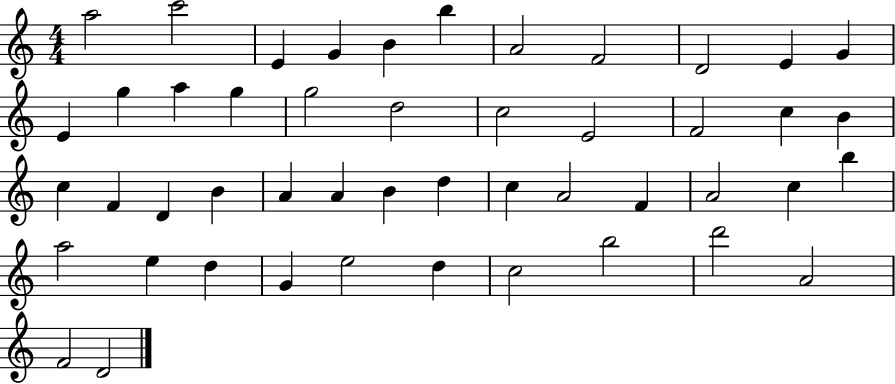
{
  \clef treble
  \numericTimeSignature
  \time 4/4
  \key c \major
  a''2 c'''2 | e'4 g'4 b'4 b''4 | a'2 f'2 | d'2 e'4 g'4 | \break e'4 g''4 a''4 g''4 | g''2 d''2 | c''2 e'2 | f'2 c''4 b'4 | \break c''4 f'4 d'4 b'4 | a'4 a'4 b'4 d''4 | c''4 a'2 f'4 | a'2 c''4 b''4 | \break a''2 e''4 d''4 | g'4 e''2 d''4 | c''2 b''2 | d'''2 a'2 | \break f'2 d'2 | \bar "|."
}